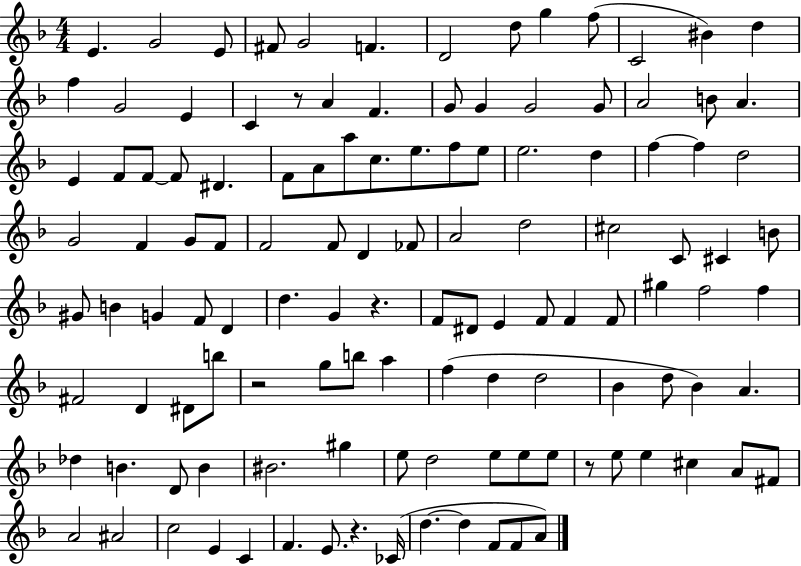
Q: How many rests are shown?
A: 5